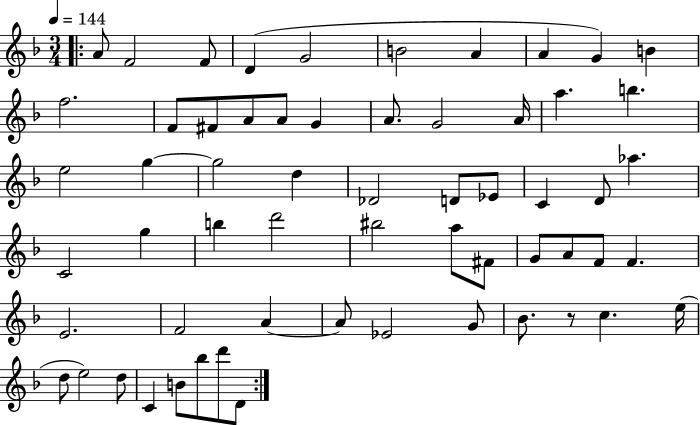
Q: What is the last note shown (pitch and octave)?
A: D4